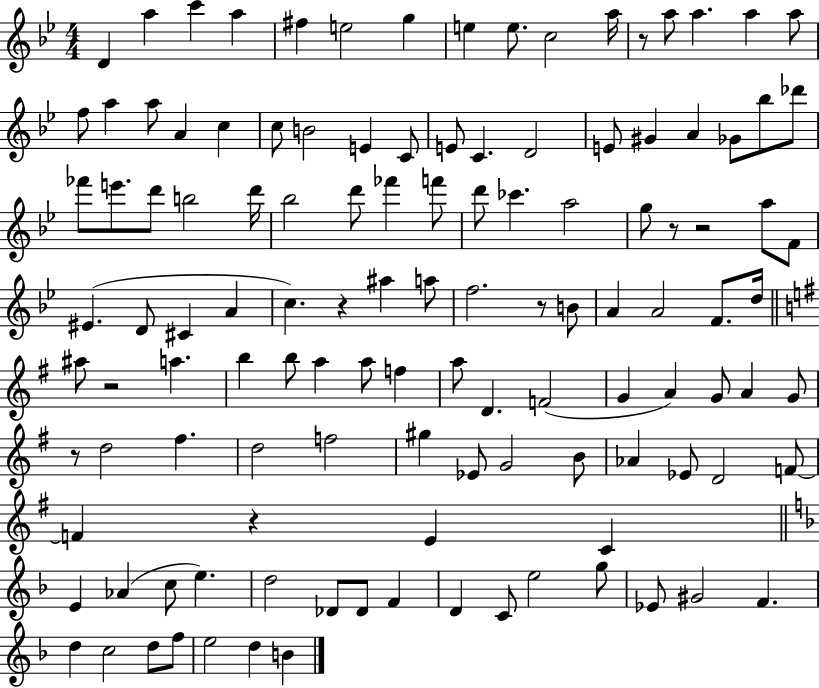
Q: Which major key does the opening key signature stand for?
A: Bb major